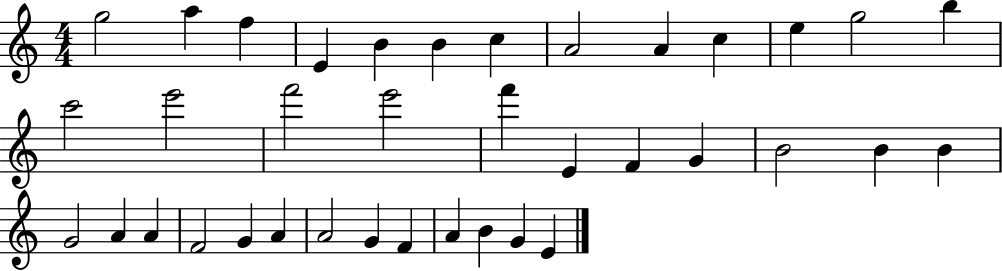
G5/h A5/q F5/q E4/q B4/q B4/q C5/q A4/h A4/q C5/q E5/q G5/h B5/q C6/h E6/h F6/h E6/h F6/q E4/q F4/q G4/q B4/h B4/q B4/q G4/h A4/q A4/q F4/h G4/q A4/q A4/h G4/q F4/q A4/q B4/q G4/q E4/q